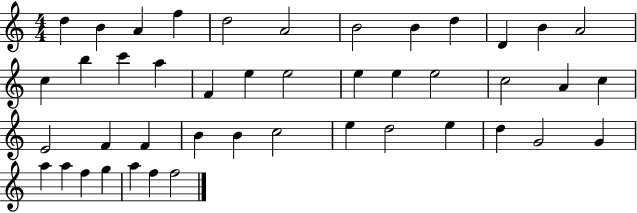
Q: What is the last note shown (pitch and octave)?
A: F5